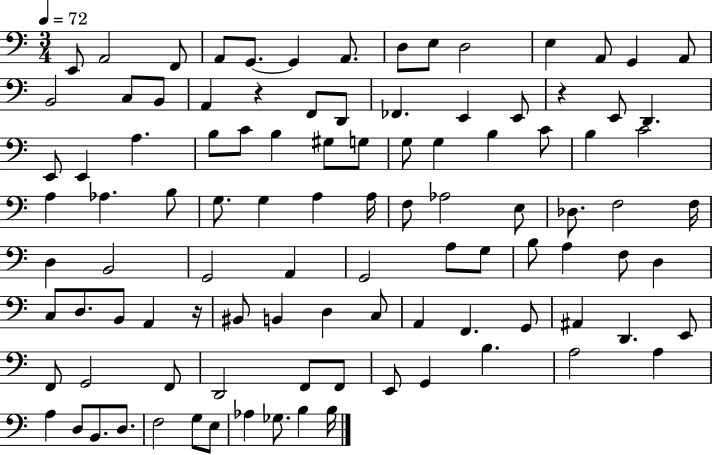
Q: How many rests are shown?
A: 3